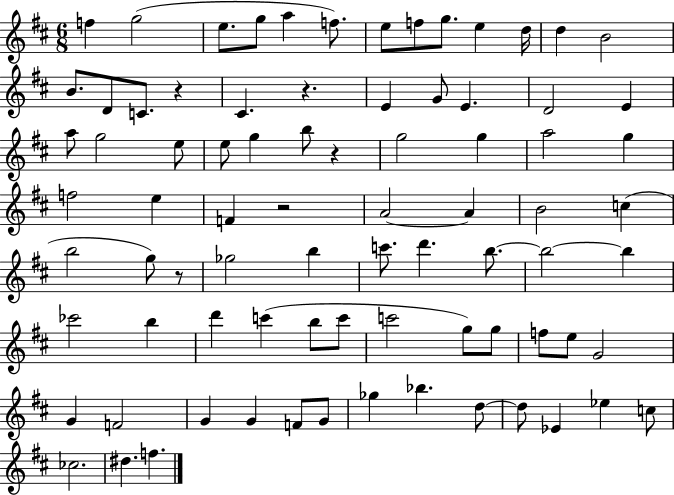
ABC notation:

X:1
T:
M:6/8
L:1/8
K:D
=f2 (g4 | e3/2 g a2 =f3/2) | e =f g3/2 e2 d/2 | d2 B4 |
B3/2 D =C3/2 z2 | C3 z3 | E2 G E3 | D4 E2 |
a g4 e | e g2 b z2 | g4 g2 | a4 g2 |
=f4 e2 | =F2 z4 | A4- A2 | B4 (=c2 |
b4 g) z | _g4 b2 | =c'3/2 d'3 b3/2- | b4- b2 |
_c'4 b2 | d'2 (=c'2 b =c' | =c'4 g) g | =f e G4 |
G2 =F4 | G2 G2 =F G | _g2 _b3 d- | d _E2 _e2 =c |
_c6 | ^d3 =f3 |]